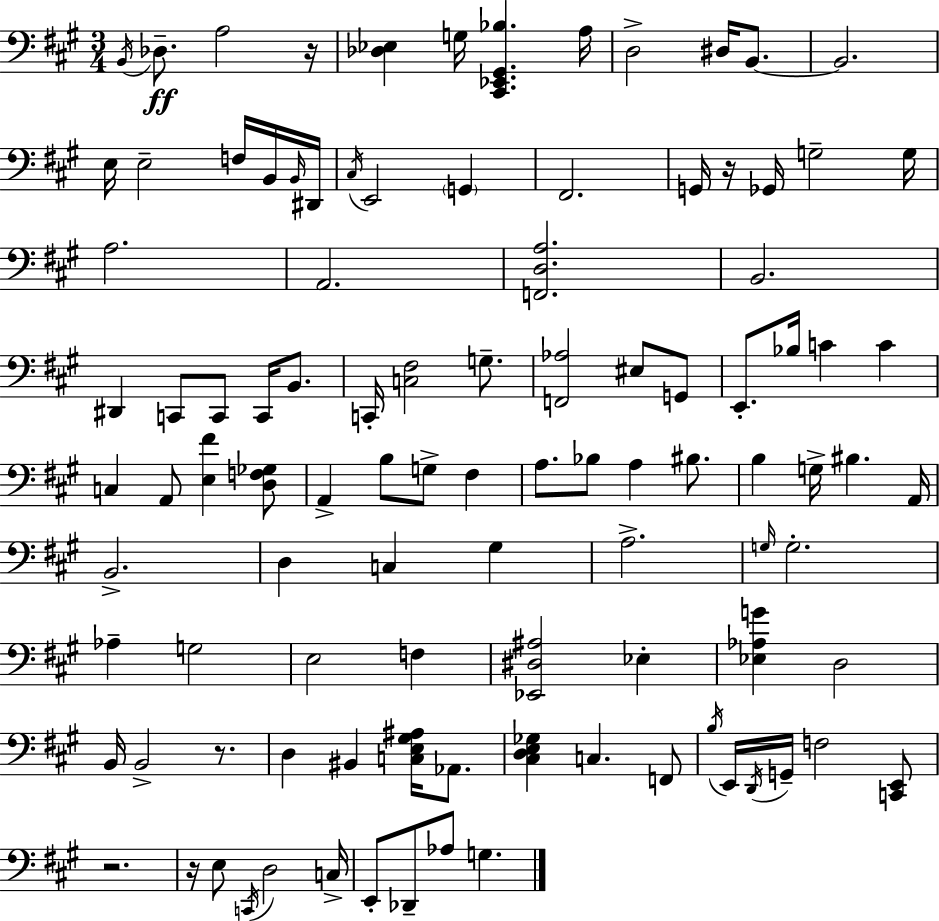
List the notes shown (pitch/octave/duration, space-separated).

{B2/s} Db3/e. A3/h R/s [Db3,Eb3]/q G3/s [C#2,Eb2,G#2,Bb3]/q. A3/s D3/h D#3/s B2/e. B2/h. E3/s E3/h F3/s B2/s {B2/s} D#2/s {C#3/s} E2/h G2/q F#2/h. G2/s R/s Gb2/s G3/h G3/s A3/h. A2/h. [F2,D3,A3]/h. B2/h. D#2/q C2/e C2/e C2/s B2/e. C2/s [C3,F#3]/h G3/e. [F2,Ab3]/h E#3/e G2/e E2/e. Bb3/s C4/q C4/q C3/q A2/e [E3,F#4]/q [D3,F3,Gb3]/e A2/q B3/e G3/e F#3/q A3/e. Bb3/e A3/q B#3/e. B3/q G3/s B#3/q. A2/s B2/h. D3/q C3/q G#3/q A3/h. {G3/s} G3/h. Ab3/q G3/h E3/h F3/q [Eb2,D#3,A#3]/h Eb3/q [Eb3,Ab3,G4]/q D3/h B2/s B2/h R/e. D3/q B#2/q [C3,E3,G#3,A#3]/s Ab2/e. [C#3,D3,E3,Gb3]/q C3/q. F2/e {B3/s} E2/s {D2/s} G2/s F3/h [C2,E2]/e R/h. R/s E3/e {C2/s} D3/h C3/s E2/e Db2/e Ab3/e G3/q.